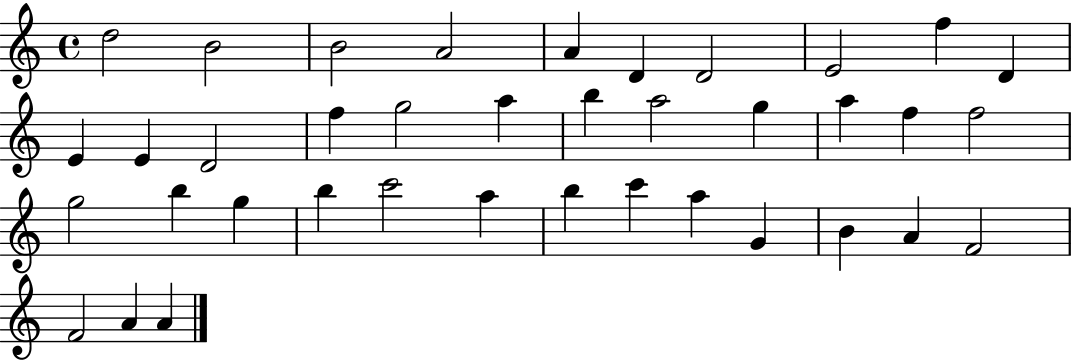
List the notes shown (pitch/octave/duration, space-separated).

D5/h B4/h B4/h A4/h A4/q D4/q D4/h E4/h F5/q D4/q E4/q E4/q D4/h F5/q G5/h A5/q B5/q A5/h G5/q A5/q F5/q F5/h G5/h B5/q G5/q B5/q C6/h A5/q B5/q C6/q A5/q G4/q B4/q A4/q F4/h F4/h A4/q A4/q